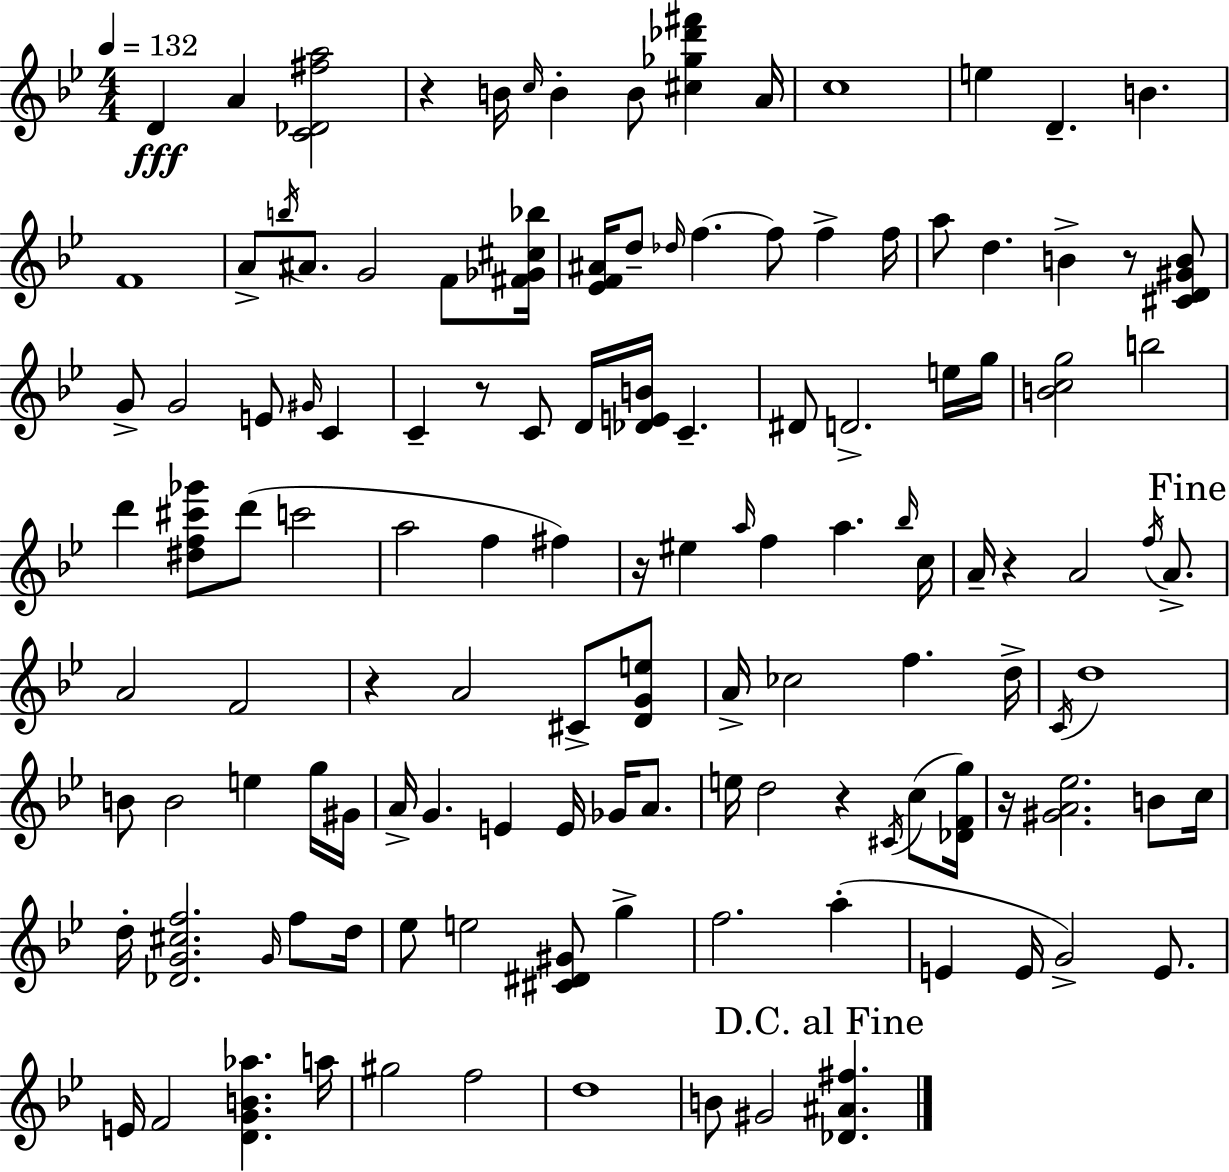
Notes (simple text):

D4/q A4/q [C4,Db4,F#5,A5]/h R/q B4/s {C5/s} B4/q B4/e [C#5,Gb5,Db6,F#6]/q A4/s C5/w E5/q D4/q. B4/q. F4/w A4/e {B5/s} A#4/e. G4/h F4/e [F#4,Gb4,C#5,Bb5]/s [Eb4,F4,A#4]/s D5/e {Db5/s} F5/q. F5/e F5/q F5/s A5/e D5/q. B4/q R/e [C#4,D4,G#4,B4]/e G4/e G4/h E4/e {G#4/s} C4/q C4/q R/e C4/e D4/s [Db4,E4,B4]/s C4/q. D#4/e D4/h. E5/s G5/s [B4,C5,G5]/h B5/h D6/q [D#5,F5,C#6,Gb6]/e D6/e C6/h A5/h F5/q F#5/q R/s E#5/q {A5/s} F5/q A5/q. {Bb5/s} C5/s A4/s R/q A4/h {F5/s} A4/e. A4/h F4/h R/q A4/h C#4/e [D4,G4,E5]/e A4/s Cb5/h F5/q. D5/s {C4/s} D5/w B4/e B4/h E5/q G5/s G#4/s A4/s G4/q. E4/q E4/s Gb4/s A4/e. E5/s D5/h R/q {C#4/s} C5/e [Db4,F4,G5]/s R/s [G#4,A4,Eb5]/h. B4/e C5/s D5/s [Db4,G4,C#5,F5]/h. {G4/s} F5/e D5/s Eb5/e E5/h [C#4,D#4,G#4]/e G5/q F5/h. A5/q E4/q E4/s G4/h E4/e. E4/s F4/h [D4,G4,B4,Ab5]/q. A5/s G#5/h F5/h D5/w B4/e G#4/h [Db4,A#4,F#5]/q.